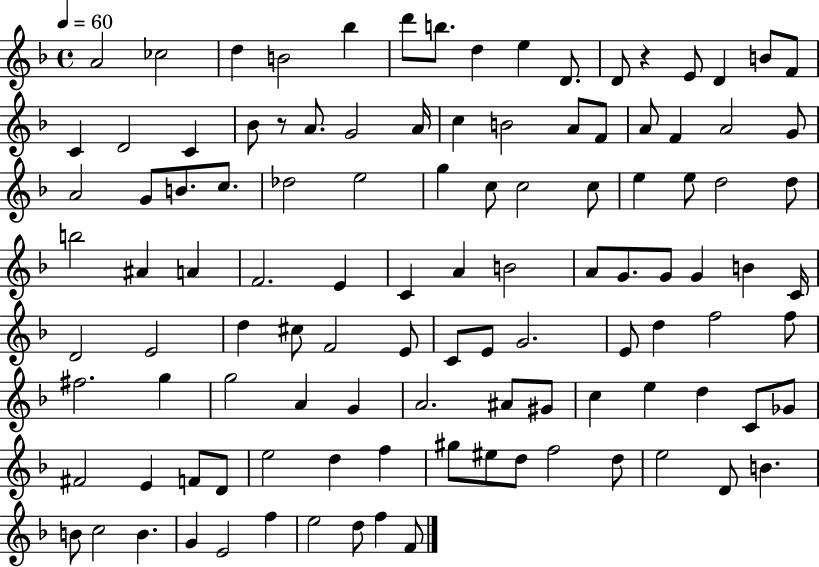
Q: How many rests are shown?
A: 2